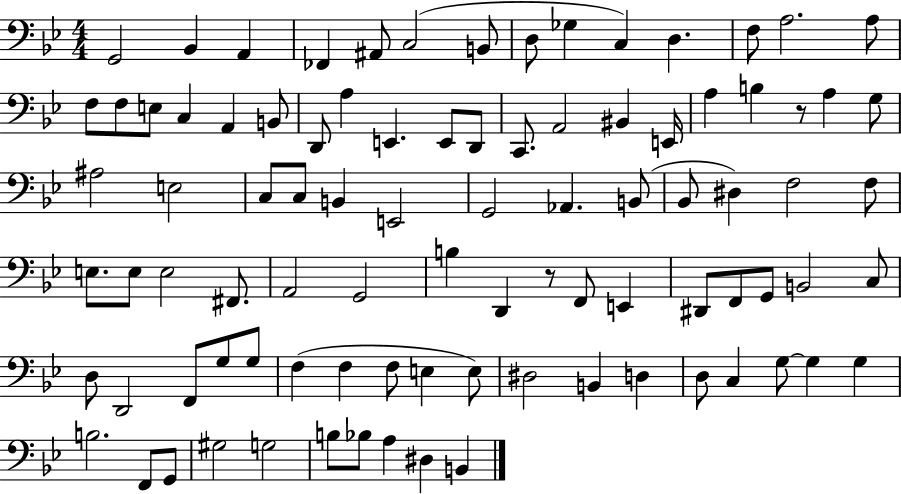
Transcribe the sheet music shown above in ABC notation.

X:1
T:
M:4/4
L:1/8
K:Bb clef=bass
G,,4 B,,2 A,,2 | _F,,2 ^A,, (C,4 =B,, | D, _G,2 C,2) D,3 | F, A,6 A, |
F, F, =E, C,2 A,,2 =B,, | D,, A,2 =E,,3 =E,, D,, | C,,3/2 A,,4 ^B,,2 =E,,/2 | A,2 =B,2 z A,2 G, |
^A,4 =E,4 | C, C, =B,,2 =E,,4 | G,,4 _A,,3 (=B,, | B,, ^D,2) F,4 F, |
=E,3/2 =E, =E,4 ^F,,3/2 | A,,4 G,,4 | =B,2 D,,2 z F,, =E,,2 | ^D,, F,, G,, =B,,4 C, |
D, D,,4 F,, G, G, | (F,2 F,2 F, =E,2 =E,) | ^D,4 =B,,2 =D,2 | D, C,2 G,- G,2 G,2 |
=B,6 F,, G,, | ^G,4 =G,4 | =B, _B, A,2 ^D,2 =B,,2 |]